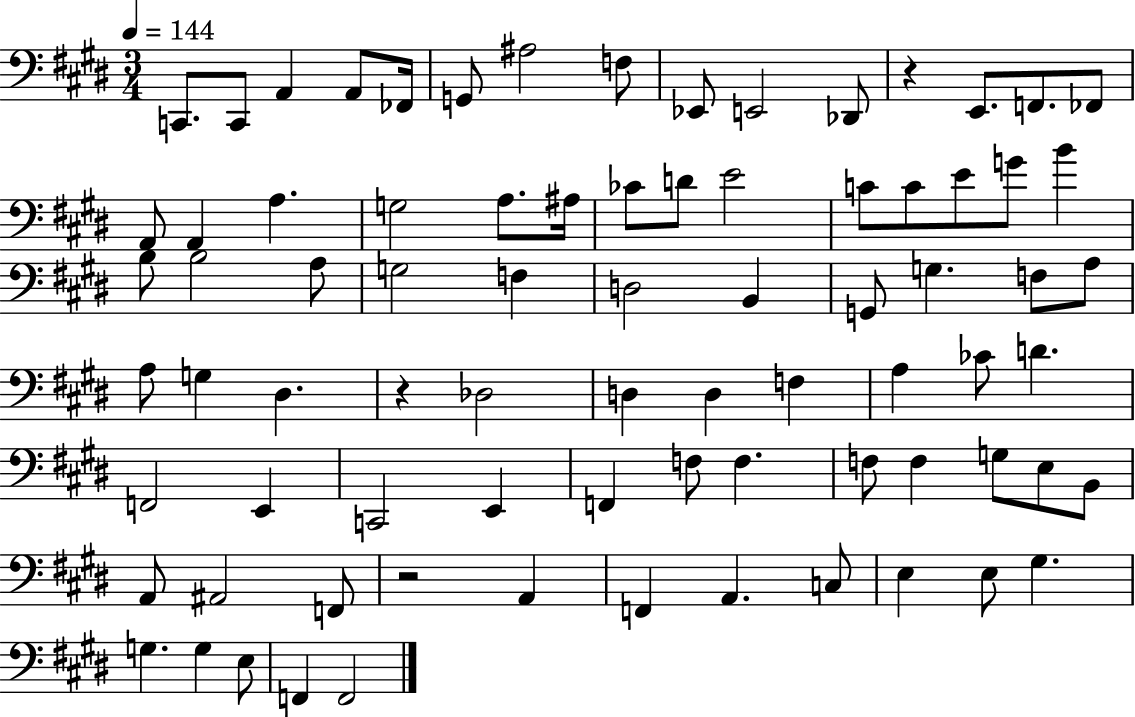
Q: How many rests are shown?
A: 3